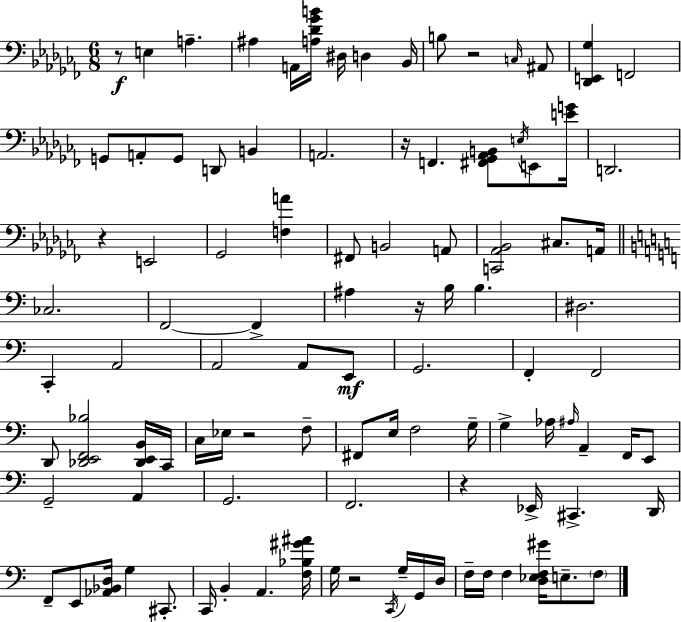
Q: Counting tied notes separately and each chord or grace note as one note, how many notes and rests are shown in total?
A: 101